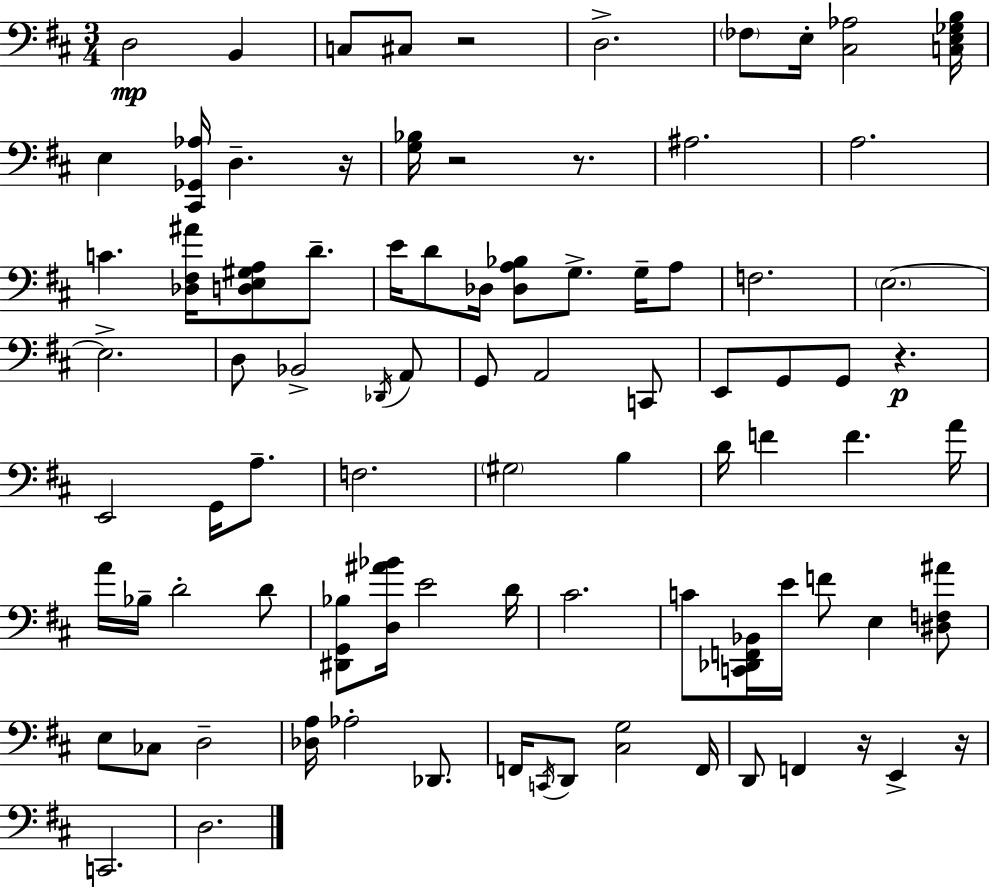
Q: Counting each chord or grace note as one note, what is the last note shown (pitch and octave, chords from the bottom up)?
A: D3